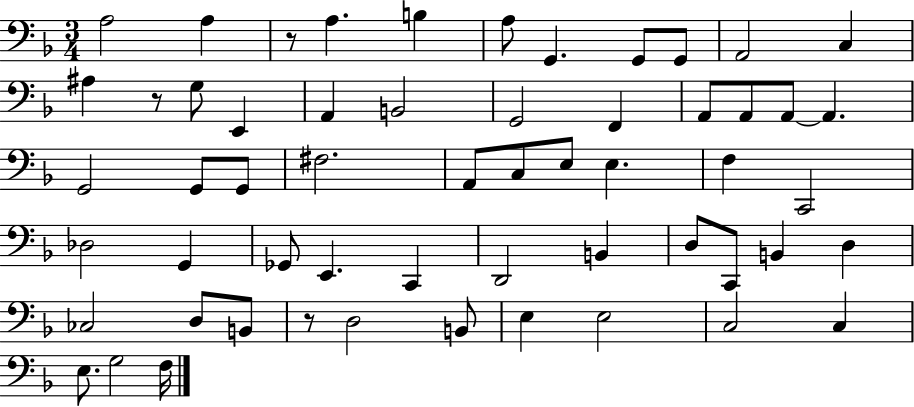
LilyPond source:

{
  \clef bass
  \numericTimeSignature
  \time 3/4
  \key f \major
  a2 a4 | r8 a4. b4 | a8 g,4. g,8 g,8 | a,2 c4 | \break ais4 r8 g8 e,4 | a,4 b,2 | g,2 f,4 | a,8 a,8 a,8~ a,4. | \break g,2 g,8 g,8 | fis2. | a,8 c8 e8 e4. | f4 c,2 | \break des2 g,4 | ges,8 e,4. c,4 | d,2 b,4 | d8 c,8 b,4 d4 | \break ces2 d8 b,8 | r8 d2 b,8 | e4 e2 | c2 c4 | \break e8. g2 f16 | \bar "|."
}